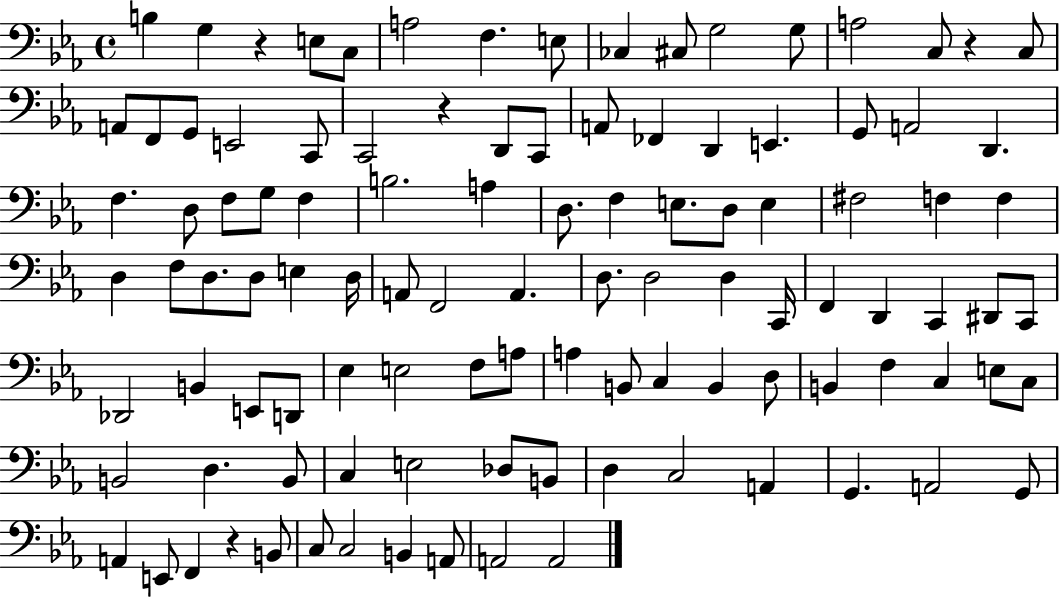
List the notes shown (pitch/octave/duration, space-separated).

B3/q G3/q R/q E3/e C3/e A3/h F3/q. E3/e Cb3/q C#3/e G3/h G3/e A3/h C3/e R/q C3/e A2/e F2/e G2/e E2/h C2/e C2/h R/q D2/e C2/e A2/e Fb2/q D2/q E2/q. G2/e A2/h D2/q. F3/q. D3/e F3/e G3/e F3/q B3/h. A3/q D3/e. F3/q E3/e. D3/e E3/q F#3/h F3/q F3/q D3/q F3/e D3/e. D3/e E3/q D3/s A2/e F2/h A2/q. D3/e. D3/h D3/q C2/s F2/q D2/q C2/q D#2/e C2/e Db2/h B2/q E2/e D2/e Eb3/q E3/h F3/e A3/e A3/q B2/e C3/q B2/q D3/e B2/q F3/q C3/q E3/e C3/e B2/h D3/q. B2/e C3/q E3/h Db3/e B2/e D3/q C3/h A2/q G2/q. A2/h G2/e A2/q E2/e F2/q R/q B2/e C3/e C3/h B2/q A2/e A2/h A2/h